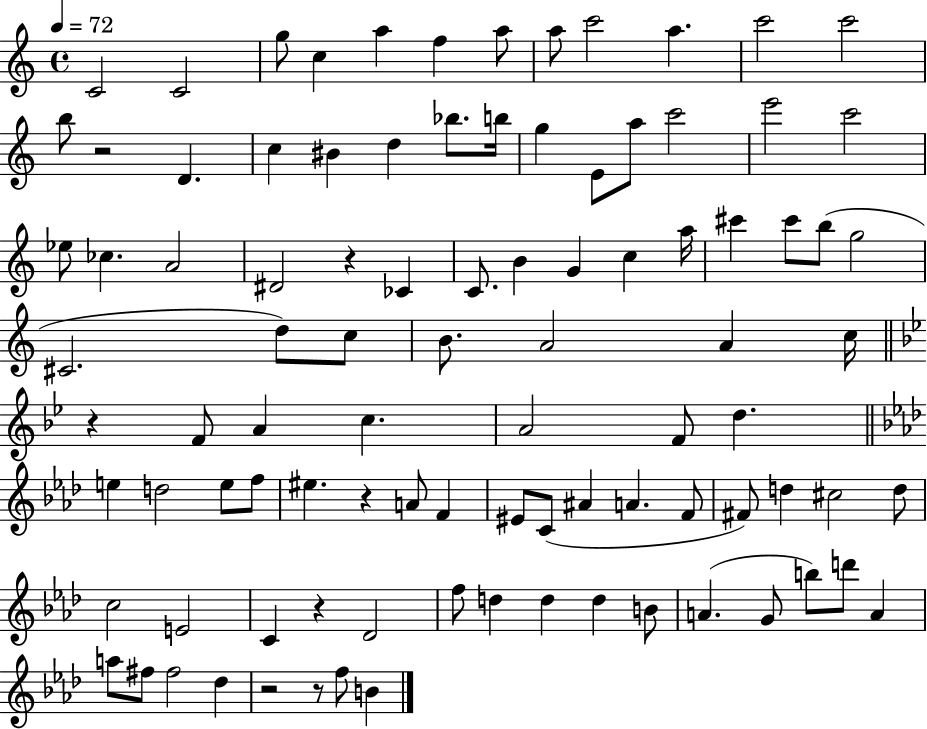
{
  \clef treble
  \time 4/4
  \defaultTimeSignature
  \key c \major
  \tempo 4 = 72
  c'2 c'2 | g''8 c''4 a''4 f''4 a''8 | a''8 c'''2 a''4. | c'''2 c'''2 | \break b''8 r2 d'4. | c''4 bis'4 d''4 bes''8. b''16 | g''4 e'8 a''8 c'''2 | e'''2 c'''2 | \break ees''8 ces''4. a'2 | dis'2 r4 ces'4 | c'8. b'4 g'4 c''4 a''16 | cis'''4 cis'''8 b''8( g''2 | \break cis'2. d''8) c''8 | b'8. a'2 a'4 c''16 | \bar "||" \break \key bes \major r4 f'8 a'4 c''4. | a'2 f'8 d''4. | \bar "||" \break \key aes \major e''4 d''2 e''8 f''8 | eis''4. r4 a'8 f'4 | eis'8 c'8( ais'4 a'4. f'8 | fis'8) d''4 cis''2 d''8 | \break c''2 e'2 | c'4 r4 des'2 | f''8 d''4 d''4 d''4 b'8 | a'4.( g'8 b''8) d'''8 a'4 | \break a''8 fis''8 fis''2 des''4 | r2 r8 f''8 b'4 | \bar "|."
}